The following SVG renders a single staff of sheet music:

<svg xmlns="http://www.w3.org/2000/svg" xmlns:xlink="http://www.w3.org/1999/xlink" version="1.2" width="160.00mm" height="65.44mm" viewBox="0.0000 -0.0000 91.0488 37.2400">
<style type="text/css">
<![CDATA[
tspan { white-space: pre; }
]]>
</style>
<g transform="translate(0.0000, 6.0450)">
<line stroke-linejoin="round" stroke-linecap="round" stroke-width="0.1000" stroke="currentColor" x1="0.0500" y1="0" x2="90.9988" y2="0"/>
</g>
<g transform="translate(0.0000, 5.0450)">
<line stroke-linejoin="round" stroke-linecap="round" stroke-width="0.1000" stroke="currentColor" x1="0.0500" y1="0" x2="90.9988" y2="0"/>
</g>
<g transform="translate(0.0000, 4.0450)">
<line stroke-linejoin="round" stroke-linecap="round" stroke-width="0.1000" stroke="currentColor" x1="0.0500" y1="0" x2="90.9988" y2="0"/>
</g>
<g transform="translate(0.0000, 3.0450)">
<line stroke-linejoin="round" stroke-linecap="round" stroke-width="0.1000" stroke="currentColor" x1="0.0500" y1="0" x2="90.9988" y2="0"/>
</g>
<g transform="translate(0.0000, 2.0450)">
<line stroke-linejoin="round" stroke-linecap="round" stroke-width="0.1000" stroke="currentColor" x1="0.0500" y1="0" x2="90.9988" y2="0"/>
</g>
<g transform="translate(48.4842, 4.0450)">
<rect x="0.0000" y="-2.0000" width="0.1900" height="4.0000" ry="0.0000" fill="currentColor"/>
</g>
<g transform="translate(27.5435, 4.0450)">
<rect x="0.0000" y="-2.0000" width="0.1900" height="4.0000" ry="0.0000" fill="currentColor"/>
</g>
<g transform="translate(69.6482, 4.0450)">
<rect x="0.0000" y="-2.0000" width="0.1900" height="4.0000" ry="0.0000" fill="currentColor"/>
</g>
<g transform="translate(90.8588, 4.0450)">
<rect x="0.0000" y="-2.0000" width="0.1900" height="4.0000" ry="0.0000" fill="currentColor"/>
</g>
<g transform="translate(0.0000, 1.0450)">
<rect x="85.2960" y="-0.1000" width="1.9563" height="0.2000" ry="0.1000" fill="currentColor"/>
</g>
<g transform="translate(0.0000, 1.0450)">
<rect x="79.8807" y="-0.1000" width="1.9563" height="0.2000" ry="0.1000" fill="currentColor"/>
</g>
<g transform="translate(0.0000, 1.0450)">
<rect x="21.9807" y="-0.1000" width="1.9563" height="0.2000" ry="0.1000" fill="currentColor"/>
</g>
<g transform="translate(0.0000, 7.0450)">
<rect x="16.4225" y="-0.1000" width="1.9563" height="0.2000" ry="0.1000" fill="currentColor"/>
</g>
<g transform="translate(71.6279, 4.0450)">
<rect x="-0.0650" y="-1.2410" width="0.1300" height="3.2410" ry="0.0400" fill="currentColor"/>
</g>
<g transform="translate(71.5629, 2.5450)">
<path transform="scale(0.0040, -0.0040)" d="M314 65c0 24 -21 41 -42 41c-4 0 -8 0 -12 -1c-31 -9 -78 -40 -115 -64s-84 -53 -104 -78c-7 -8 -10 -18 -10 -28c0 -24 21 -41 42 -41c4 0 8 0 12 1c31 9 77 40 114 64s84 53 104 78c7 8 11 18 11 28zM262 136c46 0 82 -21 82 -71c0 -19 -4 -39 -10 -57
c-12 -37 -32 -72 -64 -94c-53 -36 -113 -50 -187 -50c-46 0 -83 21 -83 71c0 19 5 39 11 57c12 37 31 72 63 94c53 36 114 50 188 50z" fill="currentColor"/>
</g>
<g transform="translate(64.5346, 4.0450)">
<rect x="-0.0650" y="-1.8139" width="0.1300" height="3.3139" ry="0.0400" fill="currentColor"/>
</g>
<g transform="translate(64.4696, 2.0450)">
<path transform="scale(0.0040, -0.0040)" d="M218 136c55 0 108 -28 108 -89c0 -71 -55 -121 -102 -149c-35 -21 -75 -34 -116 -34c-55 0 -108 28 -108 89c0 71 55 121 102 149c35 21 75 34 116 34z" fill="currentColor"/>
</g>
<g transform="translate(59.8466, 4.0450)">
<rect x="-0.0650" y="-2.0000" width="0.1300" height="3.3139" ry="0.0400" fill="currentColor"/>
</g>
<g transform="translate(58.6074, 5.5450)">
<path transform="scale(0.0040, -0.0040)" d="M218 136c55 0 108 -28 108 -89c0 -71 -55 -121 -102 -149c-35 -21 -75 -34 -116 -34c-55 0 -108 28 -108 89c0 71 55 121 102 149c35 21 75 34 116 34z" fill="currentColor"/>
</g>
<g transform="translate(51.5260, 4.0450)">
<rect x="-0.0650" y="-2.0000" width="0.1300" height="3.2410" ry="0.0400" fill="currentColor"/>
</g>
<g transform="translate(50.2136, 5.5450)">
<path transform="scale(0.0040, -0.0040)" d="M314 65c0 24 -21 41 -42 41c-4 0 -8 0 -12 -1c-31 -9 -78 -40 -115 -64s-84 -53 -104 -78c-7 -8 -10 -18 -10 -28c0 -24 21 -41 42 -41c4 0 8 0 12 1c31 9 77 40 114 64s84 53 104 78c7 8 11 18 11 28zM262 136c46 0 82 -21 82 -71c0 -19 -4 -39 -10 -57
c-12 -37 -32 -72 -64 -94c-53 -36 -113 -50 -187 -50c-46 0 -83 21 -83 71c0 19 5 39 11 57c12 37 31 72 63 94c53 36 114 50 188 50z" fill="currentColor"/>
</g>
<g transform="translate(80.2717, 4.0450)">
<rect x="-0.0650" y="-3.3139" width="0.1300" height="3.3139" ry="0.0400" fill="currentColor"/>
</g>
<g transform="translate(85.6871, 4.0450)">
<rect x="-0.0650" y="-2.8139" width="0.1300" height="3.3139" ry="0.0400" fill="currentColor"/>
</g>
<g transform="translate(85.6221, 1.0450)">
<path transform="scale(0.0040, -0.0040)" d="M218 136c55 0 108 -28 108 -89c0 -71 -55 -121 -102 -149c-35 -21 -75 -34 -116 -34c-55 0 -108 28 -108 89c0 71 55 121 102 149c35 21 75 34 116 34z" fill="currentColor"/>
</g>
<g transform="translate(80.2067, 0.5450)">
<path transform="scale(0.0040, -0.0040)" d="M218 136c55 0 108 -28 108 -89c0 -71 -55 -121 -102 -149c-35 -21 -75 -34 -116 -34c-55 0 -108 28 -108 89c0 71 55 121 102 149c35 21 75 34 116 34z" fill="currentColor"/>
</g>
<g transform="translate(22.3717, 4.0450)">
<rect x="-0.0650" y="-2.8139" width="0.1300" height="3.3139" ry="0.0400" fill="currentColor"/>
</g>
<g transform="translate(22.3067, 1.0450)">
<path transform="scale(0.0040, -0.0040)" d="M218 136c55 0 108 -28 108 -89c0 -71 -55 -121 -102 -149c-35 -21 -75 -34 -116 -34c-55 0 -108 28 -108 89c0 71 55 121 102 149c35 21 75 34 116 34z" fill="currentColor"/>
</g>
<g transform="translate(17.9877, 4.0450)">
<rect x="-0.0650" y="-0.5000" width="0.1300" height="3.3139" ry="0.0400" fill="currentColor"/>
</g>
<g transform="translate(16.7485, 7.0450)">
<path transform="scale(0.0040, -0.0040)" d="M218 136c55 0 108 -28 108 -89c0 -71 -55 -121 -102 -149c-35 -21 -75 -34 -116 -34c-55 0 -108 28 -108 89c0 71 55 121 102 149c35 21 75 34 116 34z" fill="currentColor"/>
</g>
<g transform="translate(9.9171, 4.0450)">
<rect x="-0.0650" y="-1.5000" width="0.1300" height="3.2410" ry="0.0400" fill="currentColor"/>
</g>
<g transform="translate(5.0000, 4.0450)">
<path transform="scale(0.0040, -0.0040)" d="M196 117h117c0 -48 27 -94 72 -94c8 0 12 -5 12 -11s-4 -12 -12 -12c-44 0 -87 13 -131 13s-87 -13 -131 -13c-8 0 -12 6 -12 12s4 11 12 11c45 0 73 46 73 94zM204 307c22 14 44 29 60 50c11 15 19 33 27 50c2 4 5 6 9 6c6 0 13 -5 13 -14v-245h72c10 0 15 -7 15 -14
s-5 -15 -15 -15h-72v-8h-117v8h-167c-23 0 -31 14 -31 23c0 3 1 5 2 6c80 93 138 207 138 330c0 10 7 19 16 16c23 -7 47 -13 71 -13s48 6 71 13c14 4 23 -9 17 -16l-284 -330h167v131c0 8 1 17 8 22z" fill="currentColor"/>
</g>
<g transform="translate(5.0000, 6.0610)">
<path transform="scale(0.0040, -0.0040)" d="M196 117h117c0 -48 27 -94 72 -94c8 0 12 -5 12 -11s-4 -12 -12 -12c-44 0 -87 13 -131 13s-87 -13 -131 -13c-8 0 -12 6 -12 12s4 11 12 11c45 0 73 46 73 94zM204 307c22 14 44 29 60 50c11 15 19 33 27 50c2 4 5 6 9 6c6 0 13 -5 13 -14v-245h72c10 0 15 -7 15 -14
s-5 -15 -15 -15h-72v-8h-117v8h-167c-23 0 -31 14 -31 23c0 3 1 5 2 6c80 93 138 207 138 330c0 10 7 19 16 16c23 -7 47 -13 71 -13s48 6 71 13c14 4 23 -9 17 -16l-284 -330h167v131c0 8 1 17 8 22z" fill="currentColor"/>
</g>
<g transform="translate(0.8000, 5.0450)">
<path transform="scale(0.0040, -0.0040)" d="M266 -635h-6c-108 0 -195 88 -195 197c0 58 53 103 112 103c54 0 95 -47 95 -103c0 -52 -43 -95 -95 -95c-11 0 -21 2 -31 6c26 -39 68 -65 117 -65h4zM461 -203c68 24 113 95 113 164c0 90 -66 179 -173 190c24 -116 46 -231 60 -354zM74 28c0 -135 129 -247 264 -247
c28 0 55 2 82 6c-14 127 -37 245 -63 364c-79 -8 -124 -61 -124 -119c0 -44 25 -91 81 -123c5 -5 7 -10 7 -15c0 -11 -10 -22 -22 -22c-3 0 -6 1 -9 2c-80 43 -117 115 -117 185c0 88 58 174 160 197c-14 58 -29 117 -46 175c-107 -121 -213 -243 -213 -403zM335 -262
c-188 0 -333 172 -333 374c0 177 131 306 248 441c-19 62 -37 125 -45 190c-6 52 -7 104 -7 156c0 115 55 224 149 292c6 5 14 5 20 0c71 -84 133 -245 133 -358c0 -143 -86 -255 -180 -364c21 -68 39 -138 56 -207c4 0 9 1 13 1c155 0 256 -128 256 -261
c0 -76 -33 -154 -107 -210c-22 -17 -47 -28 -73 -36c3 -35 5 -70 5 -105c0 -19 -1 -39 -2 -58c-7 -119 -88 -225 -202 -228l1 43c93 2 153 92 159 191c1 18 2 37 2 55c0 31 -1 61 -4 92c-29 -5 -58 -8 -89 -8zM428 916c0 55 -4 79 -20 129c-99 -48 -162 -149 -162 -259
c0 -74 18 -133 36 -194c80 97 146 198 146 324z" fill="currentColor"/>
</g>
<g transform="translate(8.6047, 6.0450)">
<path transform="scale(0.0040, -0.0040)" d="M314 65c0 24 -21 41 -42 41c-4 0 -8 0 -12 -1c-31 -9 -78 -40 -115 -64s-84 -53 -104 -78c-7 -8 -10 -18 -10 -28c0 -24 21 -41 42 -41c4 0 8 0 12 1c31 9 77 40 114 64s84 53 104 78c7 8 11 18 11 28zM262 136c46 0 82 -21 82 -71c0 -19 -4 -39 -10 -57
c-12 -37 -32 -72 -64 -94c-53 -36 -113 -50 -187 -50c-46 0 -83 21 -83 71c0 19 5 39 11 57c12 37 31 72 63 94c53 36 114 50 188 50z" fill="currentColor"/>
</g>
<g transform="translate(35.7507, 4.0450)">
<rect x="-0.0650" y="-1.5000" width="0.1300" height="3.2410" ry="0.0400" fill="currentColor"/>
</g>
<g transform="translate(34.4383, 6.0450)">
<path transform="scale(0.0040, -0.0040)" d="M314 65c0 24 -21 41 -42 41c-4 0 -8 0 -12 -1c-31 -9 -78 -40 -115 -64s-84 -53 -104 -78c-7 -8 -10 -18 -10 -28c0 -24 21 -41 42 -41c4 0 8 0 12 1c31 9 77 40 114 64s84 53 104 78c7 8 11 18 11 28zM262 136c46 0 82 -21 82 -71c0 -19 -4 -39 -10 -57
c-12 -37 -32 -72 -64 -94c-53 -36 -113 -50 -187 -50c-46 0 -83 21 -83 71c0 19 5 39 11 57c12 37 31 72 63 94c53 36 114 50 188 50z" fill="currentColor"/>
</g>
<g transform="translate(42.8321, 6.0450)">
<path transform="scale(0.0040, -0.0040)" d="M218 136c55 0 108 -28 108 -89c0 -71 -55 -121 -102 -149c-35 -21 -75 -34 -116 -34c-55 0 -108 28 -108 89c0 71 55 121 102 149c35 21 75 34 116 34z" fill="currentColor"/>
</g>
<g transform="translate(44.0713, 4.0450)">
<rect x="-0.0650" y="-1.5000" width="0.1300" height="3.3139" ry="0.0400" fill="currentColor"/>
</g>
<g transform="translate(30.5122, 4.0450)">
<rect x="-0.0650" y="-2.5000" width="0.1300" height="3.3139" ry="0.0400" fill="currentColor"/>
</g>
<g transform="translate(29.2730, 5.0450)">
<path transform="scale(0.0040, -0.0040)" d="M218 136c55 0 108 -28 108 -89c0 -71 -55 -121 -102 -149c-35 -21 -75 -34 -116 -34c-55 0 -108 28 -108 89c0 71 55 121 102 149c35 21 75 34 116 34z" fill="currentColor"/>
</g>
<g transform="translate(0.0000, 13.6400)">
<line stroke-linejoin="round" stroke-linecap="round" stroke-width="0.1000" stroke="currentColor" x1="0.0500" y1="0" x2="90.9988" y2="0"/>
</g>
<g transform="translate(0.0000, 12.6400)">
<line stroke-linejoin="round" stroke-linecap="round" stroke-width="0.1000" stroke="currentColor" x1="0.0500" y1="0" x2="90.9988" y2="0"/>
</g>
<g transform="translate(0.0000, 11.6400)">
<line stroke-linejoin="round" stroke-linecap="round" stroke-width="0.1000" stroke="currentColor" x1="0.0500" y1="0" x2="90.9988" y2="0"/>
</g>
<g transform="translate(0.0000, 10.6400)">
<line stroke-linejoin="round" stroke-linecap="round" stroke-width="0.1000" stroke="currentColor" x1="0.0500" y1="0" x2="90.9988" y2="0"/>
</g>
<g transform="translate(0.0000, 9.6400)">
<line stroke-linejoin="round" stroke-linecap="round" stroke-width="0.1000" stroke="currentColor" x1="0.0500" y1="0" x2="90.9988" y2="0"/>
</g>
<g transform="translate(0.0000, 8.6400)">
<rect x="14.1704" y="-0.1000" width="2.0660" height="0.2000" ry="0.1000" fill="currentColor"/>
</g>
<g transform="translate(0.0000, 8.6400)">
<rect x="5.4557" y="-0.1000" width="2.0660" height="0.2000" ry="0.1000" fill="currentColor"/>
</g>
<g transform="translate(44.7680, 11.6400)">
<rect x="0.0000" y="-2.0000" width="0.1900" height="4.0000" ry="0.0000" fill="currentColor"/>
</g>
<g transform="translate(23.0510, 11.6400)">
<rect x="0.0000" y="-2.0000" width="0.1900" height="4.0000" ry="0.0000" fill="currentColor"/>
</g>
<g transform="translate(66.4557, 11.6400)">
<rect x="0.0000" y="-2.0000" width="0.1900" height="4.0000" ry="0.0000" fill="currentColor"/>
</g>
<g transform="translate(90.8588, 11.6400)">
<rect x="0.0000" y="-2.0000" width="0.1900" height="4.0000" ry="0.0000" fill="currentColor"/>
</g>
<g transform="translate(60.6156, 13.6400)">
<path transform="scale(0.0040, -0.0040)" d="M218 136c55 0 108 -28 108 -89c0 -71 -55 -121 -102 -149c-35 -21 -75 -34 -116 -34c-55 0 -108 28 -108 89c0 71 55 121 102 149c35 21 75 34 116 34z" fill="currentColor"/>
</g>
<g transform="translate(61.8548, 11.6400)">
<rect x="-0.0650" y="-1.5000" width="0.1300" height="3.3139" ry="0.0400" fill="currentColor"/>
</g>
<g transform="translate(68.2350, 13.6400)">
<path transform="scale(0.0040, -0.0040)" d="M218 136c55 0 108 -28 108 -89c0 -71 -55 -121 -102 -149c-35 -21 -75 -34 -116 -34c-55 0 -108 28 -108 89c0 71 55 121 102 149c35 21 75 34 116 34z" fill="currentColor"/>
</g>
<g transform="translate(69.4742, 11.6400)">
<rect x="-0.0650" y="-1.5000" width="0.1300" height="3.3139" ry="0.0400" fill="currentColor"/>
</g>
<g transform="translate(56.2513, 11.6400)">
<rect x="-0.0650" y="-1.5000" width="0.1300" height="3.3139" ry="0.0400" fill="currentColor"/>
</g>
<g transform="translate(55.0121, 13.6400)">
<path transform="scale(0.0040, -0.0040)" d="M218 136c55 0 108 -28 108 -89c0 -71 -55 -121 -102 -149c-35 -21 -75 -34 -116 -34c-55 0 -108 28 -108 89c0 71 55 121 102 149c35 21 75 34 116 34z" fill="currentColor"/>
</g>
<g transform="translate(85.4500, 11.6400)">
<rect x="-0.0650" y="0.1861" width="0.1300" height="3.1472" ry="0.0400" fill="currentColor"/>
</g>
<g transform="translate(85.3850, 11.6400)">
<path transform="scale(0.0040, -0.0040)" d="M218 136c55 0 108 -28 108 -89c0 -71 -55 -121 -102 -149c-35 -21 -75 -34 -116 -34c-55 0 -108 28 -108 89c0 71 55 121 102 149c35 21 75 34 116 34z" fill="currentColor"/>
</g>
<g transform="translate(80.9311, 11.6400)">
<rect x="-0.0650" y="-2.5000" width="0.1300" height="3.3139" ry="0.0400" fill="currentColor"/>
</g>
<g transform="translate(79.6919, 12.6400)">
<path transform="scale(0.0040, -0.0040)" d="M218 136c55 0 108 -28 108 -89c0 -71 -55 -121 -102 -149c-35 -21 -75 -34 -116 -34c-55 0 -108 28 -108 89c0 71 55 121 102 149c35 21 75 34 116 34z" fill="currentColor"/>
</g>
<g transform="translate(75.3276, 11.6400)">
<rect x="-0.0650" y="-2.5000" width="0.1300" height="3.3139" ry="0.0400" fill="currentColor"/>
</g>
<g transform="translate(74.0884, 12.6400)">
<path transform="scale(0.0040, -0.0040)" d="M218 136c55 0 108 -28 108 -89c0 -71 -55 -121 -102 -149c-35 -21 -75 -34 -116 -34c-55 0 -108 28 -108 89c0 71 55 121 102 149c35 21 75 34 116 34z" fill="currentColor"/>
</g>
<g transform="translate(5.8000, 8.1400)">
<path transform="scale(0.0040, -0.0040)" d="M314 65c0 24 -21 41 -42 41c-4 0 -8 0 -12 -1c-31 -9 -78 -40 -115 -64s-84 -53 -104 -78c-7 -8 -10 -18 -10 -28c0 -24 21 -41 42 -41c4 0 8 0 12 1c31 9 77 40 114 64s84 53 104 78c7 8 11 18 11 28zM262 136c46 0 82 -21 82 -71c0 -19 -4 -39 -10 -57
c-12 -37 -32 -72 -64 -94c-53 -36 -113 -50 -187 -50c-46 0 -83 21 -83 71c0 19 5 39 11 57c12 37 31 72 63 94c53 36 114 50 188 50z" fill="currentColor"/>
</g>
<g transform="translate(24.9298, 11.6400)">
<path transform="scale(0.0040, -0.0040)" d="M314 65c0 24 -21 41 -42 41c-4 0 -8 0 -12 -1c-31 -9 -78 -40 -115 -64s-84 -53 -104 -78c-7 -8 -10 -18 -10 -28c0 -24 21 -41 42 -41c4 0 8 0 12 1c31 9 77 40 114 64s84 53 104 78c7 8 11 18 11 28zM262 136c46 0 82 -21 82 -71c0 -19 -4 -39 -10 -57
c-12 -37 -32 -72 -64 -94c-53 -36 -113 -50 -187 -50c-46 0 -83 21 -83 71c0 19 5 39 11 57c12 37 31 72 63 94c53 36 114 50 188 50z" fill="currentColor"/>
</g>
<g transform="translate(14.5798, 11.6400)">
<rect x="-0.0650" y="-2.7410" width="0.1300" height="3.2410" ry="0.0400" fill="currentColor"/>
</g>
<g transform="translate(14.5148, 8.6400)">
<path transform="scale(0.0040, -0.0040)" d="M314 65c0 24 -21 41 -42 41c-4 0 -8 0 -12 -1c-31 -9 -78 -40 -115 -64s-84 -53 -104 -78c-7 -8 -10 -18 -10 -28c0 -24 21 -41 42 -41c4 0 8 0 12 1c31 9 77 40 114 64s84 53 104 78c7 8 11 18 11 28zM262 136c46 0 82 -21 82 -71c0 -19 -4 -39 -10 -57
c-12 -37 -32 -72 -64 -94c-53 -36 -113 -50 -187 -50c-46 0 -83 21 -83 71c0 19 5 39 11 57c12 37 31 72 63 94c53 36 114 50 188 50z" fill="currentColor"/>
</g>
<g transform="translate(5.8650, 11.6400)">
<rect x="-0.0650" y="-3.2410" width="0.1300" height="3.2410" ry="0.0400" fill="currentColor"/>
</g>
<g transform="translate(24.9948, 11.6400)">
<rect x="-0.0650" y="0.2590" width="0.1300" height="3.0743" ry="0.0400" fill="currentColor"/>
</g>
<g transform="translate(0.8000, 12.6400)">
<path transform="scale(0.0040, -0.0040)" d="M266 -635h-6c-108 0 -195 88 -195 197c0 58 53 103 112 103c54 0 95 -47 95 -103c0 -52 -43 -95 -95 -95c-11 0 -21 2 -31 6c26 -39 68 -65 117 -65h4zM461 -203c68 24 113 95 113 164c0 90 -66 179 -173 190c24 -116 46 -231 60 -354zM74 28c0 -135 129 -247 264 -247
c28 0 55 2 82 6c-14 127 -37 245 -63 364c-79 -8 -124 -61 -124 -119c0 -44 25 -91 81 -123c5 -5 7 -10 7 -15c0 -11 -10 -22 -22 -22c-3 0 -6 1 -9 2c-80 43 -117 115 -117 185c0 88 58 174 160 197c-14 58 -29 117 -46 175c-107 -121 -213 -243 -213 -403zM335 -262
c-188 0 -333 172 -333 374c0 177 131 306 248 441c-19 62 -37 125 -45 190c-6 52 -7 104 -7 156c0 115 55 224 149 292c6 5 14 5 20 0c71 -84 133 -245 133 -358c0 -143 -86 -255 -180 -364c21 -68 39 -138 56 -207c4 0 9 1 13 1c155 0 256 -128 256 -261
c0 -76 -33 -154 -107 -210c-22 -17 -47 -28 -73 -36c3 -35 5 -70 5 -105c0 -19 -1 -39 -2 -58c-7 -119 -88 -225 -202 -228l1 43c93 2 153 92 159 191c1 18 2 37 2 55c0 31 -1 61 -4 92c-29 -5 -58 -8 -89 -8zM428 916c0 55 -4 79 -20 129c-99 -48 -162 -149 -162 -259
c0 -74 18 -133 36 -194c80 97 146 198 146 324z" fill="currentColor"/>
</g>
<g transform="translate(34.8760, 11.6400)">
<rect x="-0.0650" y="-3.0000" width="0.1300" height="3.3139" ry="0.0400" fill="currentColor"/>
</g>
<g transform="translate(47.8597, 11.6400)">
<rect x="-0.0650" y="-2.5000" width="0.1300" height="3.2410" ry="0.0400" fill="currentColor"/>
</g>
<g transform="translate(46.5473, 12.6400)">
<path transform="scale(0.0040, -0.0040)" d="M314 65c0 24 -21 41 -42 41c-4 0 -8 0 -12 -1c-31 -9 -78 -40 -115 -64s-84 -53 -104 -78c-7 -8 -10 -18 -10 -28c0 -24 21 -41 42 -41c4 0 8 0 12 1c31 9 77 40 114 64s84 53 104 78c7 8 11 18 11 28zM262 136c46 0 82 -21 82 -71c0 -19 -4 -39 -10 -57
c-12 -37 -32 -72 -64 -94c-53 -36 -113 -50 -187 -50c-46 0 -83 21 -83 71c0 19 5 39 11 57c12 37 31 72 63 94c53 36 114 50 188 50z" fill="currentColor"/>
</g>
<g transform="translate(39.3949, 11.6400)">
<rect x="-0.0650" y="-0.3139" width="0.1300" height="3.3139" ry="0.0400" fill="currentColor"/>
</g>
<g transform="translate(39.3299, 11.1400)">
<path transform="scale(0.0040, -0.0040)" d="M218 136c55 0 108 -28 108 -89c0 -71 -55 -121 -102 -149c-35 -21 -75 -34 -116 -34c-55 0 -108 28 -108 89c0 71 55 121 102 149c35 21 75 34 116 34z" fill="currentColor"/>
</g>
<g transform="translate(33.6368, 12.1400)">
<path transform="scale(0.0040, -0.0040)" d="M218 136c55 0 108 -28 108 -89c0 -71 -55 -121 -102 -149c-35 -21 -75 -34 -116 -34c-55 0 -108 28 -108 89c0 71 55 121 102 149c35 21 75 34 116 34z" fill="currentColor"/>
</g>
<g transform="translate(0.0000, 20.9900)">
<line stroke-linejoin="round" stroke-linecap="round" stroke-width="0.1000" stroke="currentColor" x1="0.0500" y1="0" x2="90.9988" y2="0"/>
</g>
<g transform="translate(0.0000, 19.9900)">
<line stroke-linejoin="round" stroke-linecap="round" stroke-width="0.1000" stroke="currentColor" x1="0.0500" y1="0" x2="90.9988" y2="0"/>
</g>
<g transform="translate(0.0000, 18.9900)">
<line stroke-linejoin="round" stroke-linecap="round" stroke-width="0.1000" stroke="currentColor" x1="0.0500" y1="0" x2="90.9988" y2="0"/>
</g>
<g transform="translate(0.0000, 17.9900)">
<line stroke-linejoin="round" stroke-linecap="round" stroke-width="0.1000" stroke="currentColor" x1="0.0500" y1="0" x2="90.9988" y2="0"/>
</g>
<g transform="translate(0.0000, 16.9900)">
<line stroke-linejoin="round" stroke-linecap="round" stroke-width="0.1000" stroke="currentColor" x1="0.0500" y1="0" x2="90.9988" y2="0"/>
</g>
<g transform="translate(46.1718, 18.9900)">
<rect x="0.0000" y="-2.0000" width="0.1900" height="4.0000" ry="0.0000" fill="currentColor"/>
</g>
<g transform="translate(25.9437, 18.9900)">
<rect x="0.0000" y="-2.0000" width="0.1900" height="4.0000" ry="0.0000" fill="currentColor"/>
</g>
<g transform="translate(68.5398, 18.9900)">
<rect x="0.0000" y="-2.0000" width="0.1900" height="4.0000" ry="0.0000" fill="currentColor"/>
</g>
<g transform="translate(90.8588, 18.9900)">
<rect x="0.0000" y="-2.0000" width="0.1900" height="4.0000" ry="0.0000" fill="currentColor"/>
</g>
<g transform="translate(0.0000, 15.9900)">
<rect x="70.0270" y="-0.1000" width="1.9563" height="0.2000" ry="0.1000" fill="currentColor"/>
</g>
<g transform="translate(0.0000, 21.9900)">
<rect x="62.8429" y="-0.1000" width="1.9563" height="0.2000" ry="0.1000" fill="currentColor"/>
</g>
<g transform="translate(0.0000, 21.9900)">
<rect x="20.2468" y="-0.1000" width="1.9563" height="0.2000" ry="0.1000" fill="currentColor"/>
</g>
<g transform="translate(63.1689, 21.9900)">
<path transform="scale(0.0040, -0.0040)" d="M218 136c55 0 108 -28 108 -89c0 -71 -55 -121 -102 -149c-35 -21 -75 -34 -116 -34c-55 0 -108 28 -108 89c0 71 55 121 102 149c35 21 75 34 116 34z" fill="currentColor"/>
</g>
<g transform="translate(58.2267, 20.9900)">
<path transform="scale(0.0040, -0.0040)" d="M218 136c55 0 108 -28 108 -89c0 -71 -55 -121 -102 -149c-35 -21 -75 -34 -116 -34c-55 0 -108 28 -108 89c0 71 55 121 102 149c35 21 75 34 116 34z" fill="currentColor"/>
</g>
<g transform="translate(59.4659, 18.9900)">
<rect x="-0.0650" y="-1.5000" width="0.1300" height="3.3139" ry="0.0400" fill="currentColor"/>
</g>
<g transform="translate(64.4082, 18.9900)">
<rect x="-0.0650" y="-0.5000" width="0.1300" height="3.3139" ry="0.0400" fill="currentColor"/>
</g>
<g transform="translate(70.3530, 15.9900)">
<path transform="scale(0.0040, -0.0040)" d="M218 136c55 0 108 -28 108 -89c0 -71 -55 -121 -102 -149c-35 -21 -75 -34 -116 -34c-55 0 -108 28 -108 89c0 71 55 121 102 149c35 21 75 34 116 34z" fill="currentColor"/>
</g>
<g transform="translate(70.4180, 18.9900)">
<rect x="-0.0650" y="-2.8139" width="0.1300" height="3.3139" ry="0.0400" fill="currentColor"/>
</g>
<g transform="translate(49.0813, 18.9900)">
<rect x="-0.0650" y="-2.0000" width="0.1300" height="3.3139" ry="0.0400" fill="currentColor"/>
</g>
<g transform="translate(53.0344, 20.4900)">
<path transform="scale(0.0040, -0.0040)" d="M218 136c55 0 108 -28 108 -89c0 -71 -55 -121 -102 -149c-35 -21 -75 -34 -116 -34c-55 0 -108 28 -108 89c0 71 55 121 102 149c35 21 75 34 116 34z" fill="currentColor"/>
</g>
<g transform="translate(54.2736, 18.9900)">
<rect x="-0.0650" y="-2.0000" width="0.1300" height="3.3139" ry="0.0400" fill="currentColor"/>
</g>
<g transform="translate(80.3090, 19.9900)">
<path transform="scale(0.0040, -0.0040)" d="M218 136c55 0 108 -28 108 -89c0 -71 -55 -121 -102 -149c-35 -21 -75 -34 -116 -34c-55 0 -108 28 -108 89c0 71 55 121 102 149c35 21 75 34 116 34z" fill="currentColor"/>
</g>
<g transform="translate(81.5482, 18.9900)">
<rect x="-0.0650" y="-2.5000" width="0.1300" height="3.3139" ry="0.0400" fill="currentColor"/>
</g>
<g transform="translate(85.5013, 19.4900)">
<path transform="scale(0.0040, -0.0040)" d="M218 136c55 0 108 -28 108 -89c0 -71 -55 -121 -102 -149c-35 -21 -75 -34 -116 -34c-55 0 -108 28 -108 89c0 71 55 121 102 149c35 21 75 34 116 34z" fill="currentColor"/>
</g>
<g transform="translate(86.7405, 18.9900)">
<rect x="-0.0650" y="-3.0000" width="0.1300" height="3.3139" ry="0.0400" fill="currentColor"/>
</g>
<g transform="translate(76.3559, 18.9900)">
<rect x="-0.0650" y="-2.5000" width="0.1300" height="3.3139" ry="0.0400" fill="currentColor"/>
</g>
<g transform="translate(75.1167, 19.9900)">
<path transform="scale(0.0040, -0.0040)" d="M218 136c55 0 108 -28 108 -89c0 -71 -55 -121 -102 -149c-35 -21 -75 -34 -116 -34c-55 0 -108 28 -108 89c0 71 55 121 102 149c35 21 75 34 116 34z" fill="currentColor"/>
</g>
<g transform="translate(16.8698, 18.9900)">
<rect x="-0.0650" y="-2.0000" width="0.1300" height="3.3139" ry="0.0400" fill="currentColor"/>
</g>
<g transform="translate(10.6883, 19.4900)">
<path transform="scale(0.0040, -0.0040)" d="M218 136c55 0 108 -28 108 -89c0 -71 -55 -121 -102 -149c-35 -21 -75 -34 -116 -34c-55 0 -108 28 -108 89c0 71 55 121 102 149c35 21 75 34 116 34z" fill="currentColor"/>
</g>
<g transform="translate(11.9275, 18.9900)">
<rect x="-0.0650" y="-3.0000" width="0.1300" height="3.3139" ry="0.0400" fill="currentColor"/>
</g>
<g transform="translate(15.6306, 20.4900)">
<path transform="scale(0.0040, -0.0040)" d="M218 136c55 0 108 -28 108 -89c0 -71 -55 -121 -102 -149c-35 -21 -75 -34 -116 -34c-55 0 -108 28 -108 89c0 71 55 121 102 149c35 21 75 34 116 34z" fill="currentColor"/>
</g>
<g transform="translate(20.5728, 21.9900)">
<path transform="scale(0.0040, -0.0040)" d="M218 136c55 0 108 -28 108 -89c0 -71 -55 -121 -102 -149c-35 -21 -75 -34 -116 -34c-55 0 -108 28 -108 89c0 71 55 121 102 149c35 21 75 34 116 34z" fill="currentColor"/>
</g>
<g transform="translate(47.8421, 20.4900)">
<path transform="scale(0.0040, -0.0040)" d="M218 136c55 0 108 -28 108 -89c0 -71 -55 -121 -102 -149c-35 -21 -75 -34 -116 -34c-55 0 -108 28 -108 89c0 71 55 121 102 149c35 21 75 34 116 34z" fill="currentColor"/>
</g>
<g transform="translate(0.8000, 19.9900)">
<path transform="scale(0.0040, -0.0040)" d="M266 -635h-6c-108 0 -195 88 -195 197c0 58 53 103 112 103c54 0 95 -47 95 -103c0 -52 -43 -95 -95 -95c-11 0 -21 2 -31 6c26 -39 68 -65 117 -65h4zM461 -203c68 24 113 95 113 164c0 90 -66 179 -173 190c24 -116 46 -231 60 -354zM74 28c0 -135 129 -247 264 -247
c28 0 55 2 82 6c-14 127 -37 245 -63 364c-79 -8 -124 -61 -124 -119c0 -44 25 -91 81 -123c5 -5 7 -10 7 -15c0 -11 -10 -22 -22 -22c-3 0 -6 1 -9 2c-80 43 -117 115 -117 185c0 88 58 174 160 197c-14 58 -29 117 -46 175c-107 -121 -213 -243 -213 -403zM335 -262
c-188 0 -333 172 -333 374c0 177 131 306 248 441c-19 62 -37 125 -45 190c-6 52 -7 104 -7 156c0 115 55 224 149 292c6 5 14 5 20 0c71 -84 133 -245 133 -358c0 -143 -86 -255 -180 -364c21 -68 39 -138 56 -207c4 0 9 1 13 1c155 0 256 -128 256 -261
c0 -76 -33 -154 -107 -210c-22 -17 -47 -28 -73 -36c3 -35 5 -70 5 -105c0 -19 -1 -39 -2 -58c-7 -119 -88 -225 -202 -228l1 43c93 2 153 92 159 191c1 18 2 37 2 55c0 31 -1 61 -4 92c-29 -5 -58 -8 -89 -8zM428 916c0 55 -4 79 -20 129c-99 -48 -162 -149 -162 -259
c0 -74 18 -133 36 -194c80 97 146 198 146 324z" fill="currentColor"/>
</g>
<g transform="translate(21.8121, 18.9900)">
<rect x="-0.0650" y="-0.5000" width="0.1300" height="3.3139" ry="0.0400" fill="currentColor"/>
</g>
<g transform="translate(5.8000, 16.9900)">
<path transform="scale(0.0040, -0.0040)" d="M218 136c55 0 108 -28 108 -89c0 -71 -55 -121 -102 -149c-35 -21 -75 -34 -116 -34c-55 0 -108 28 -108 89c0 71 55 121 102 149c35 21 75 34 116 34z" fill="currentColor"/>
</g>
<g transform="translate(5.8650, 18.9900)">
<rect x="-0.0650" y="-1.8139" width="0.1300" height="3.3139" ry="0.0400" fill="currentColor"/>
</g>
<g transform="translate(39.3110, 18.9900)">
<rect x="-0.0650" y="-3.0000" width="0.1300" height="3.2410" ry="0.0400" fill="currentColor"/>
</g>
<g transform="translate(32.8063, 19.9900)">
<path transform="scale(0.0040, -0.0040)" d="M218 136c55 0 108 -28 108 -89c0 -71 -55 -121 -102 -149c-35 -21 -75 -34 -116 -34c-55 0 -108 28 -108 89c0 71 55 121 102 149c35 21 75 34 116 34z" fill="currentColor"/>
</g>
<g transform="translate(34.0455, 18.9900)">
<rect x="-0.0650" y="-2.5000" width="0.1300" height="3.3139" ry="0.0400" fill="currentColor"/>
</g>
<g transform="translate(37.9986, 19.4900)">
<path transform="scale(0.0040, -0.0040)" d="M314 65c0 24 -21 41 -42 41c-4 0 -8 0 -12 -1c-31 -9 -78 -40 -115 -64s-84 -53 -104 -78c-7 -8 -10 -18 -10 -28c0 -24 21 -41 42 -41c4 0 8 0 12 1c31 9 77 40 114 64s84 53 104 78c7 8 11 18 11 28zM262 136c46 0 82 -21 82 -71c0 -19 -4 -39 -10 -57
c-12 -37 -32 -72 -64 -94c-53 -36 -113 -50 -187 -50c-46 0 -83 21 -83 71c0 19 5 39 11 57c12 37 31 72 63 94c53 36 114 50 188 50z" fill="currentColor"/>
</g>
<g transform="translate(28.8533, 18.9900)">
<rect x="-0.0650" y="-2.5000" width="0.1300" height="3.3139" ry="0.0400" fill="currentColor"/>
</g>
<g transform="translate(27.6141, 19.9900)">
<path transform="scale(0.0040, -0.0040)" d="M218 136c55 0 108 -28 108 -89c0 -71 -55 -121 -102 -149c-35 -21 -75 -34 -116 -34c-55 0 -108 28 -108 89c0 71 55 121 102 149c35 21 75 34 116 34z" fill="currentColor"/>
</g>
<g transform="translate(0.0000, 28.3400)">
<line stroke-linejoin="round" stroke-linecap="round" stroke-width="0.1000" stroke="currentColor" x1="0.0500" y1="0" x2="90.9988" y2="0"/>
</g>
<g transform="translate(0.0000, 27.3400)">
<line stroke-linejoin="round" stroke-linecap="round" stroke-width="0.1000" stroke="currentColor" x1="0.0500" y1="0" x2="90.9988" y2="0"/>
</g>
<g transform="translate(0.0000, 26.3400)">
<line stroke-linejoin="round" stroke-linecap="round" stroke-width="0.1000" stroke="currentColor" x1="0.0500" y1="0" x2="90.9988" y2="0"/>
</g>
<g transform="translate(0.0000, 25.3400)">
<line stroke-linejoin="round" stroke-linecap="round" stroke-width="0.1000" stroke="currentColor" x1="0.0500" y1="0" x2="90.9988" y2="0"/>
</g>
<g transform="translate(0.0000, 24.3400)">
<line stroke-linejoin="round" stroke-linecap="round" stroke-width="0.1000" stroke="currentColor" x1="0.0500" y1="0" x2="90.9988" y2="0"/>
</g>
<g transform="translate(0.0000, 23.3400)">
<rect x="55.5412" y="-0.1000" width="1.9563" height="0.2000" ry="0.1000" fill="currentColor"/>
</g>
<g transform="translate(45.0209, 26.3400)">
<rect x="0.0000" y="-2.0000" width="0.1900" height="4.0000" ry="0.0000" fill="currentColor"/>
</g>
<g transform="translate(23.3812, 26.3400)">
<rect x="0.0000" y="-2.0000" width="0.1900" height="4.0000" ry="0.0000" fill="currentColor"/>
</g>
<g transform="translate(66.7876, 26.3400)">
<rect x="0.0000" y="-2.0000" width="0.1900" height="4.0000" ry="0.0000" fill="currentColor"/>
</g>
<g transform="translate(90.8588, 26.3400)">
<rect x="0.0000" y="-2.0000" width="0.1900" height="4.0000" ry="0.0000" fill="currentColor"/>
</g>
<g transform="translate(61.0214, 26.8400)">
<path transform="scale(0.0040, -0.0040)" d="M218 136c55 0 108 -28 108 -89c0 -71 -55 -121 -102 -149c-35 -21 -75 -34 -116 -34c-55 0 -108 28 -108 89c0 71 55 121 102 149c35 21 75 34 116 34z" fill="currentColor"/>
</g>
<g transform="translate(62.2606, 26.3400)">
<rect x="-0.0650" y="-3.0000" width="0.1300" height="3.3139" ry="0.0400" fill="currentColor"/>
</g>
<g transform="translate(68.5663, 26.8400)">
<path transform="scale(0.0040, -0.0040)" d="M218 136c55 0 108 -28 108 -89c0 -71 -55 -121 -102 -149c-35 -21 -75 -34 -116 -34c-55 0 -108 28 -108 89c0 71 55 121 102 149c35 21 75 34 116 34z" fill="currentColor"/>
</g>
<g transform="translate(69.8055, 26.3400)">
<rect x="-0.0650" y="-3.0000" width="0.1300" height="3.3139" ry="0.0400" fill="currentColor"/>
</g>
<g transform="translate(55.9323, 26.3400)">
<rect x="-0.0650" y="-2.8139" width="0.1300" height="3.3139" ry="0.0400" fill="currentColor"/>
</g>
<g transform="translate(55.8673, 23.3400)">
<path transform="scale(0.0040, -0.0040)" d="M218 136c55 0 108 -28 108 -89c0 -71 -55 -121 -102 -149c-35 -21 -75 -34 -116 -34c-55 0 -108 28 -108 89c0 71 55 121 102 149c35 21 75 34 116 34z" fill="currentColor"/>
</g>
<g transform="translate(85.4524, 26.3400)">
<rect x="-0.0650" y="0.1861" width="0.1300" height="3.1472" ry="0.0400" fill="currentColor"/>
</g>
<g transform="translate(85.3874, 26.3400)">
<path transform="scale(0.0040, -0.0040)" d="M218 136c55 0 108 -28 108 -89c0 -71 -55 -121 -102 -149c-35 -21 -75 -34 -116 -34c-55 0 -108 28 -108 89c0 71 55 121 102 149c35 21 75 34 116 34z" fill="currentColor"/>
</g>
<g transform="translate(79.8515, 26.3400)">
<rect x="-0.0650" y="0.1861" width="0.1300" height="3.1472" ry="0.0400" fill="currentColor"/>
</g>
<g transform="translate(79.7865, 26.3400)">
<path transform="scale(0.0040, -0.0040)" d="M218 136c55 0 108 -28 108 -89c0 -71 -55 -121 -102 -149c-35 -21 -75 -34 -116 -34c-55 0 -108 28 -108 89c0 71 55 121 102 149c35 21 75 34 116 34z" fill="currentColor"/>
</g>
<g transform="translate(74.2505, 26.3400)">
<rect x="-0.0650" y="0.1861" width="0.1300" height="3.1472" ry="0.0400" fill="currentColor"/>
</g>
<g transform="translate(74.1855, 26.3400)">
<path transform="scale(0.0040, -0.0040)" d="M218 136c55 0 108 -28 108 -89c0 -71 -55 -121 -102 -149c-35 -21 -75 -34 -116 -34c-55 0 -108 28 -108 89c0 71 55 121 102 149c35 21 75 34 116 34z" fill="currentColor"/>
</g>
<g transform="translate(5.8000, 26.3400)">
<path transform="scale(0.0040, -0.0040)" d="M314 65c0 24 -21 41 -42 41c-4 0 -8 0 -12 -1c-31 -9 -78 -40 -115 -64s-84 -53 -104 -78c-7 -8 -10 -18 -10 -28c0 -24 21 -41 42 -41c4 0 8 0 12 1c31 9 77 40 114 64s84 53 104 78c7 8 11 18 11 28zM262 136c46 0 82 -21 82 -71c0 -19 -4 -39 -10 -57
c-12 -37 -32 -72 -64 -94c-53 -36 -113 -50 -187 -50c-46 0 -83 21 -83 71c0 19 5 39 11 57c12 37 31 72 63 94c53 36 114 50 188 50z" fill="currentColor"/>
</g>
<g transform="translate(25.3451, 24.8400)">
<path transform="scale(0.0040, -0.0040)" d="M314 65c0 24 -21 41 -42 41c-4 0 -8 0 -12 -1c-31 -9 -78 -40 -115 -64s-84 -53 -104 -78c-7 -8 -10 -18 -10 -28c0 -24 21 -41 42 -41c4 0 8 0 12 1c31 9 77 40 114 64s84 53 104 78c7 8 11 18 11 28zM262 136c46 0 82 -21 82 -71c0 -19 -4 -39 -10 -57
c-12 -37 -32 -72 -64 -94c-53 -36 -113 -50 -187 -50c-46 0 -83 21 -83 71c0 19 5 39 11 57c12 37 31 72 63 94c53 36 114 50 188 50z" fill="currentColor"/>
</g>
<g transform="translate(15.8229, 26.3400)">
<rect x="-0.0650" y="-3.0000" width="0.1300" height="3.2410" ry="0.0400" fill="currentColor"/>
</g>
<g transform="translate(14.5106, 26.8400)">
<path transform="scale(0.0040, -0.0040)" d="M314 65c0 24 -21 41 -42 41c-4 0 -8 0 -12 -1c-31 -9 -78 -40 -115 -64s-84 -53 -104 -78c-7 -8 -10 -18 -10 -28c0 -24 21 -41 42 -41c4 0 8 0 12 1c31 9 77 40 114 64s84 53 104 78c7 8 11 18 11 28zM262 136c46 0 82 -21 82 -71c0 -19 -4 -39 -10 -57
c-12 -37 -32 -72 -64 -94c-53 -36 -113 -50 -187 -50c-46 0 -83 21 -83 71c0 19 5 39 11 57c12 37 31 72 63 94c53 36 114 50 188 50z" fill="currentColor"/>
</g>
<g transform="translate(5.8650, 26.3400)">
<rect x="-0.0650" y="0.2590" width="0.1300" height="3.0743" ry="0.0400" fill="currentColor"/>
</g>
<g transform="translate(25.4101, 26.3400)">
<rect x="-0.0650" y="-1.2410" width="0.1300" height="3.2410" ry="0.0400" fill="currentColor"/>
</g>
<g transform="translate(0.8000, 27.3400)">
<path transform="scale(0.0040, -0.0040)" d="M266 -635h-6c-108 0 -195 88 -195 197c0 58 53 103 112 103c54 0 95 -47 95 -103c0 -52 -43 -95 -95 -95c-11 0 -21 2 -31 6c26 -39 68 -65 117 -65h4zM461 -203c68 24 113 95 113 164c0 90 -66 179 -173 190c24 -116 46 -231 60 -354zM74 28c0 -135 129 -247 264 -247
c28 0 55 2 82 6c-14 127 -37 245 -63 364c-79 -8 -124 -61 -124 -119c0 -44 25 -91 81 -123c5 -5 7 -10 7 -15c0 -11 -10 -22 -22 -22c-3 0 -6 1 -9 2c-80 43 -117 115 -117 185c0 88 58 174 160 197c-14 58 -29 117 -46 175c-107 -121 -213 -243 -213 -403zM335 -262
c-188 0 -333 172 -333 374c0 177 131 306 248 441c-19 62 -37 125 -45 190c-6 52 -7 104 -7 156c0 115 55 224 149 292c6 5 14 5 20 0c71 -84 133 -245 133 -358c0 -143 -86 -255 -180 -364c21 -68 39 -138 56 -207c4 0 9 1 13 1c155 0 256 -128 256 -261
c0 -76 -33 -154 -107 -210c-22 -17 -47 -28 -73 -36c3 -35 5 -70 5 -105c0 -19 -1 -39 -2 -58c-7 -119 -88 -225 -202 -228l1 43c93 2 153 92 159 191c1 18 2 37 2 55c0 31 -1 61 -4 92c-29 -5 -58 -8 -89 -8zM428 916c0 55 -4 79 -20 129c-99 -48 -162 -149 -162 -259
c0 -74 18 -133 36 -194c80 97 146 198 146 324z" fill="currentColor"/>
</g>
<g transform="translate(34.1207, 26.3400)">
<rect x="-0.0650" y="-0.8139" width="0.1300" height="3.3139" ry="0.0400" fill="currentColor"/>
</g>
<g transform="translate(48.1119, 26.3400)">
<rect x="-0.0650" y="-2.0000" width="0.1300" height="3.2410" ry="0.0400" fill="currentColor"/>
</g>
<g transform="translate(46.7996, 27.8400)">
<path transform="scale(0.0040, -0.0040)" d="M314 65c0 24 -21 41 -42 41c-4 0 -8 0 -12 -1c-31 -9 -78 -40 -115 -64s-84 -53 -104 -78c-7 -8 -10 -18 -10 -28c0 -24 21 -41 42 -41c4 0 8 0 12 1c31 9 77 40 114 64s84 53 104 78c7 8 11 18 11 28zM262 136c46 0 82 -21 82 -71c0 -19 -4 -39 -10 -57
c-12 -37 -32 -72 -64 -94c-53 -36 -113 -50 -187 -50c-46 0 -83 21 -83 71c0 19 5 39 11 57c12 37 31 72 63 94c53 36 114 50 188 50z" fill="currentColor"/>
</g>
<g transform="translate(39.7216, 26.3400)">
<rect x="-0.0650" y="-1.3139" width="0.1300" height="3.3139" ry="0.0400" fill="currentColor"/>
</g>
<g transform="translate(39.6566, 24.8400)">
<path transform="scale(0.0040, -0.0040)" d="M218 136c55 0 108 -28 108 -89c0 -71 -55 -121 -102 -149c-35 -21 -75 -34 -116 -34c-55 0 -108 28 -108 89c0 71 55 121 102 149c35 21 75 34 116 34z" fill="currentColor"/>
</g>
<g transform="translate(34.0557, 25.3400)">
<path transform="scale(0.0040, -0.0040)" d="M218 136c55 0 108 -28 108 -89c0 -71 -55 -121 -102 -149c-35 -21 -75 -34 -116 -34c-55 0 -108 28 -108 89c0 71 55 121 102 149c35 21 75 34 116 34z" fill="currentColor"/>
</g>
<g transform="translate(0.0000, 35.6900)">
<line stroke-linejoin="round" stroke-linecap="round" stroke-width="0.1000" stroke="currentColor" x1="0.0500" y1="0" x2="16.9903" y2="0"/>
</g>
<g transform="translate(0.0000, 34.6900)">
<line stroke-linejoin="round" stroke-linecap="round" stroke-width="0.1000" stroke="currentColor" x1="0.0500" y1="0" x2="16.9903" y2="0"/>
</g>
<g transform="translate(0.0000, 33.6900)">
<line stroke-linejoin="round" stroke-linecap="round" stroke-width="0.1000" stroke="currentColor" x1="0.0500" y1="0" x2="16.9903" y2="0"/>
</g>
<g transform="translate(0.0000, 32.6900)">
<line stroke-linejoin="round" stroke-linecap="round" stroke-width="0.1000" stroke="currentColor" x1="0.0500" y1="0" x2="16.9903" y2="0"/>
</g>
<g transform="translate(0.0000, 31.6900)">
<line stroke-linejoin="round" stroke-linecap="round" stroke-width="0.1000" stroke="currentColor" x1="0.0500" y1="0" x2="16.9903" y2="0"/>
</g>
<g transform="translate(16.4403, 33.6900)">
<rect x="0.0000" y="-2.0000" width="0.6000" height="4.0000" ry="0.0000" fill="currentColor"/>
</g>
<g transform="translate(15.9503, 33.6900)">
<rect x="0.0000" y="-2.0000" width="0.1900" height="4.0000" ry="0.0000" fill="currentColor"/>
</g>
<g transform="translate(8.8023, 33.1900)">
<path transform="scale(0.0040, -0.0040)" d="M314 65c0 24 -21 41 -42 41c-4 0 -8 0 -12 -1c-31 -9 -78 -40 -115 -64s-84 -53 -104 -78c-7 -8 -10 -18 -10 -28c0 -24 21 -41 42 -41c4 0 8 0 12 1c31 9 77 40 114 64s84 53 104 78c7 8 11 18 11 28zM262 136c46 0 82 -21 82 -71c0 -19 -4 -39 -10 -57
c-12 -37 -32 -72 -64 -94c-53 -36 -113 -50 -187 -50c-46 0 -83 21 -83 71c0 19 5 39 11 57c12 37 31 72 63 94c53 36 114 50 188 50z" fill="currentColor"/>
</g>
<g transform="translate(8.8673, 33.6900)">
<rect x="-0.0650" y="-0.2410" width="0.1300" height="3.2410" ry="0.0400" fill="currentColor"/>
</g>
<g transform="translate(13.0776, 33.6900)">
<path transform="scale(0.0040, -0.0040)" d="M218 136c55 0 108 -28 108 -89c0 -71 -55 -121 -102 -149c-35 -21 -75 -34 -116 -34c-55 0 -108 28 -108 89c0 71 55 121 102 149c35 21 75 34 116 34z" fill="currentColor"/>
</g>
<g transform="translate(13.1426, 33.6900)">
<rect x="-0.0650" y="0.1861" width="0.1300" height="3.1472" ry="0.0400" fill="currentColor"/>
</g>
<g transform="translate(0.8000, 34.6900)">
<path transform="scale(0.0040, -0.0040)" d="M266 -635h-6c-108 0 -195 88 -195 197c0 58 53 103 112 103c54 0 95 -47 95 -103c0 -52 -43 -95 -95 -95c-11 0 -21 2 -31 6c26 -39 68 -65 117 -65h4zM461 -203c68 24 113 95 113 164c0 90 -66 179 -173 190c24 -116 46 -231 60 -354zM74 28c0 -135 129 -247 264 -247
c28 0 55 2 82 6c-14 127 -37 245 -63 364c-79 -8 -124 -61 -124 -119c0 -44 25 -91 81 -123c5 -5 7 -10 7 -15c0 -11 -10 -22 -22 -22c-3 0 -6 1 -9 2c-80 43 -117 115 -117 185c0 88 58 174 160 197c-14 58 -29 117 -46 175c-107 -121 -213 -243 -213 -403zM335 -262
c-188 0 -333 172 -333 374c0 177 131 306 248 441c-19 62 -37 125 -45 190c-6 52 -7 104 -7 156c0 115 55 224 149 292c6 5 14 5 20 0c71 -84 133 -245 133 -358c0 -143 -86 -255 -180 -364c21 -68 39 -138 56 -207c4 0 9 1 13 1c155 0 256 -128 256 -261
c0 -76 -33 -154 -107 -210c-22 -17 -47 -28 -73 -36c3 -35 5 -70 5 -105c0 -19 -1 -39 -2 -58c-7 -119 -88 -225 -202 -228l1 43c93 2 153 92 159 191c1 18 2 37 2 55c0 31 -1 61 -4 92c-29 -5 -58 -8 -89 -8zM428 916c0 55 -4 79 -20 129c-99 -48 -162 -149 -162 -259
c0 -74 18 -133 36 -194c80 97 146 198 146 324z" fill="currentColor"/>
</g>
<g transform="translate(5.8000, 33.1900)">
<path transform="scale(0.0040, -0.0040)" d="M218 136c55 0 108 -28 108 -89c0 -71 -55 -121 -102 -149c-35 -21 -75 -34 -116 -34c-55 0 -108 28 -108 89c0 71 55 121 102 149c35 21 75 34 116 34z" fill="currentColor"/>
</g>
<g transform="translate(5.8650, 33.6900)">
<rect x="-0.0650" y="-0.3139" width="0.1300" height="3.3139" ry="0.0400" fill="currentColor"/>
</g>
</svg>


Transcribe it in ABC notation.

X:1
T:
M:4/4
L:1/8
K:C
E4 C2 a2 | G2 E4 E2 | F4 F2 f2 | e4 b2 a2 |
b4 a4 | B4 A2 c2 | G4 E2 E2 | E2 G2 G2 B2 |
f2 A2 F2 C2 | G2 G2 A4 | F2 F2 E2 C2 | a2 G2 G2 A2 |
B4 A4 | e4 d2 e2 | F4 a2 A2 | A2 B2 B2 B2 |
c2 c4 B2 |]